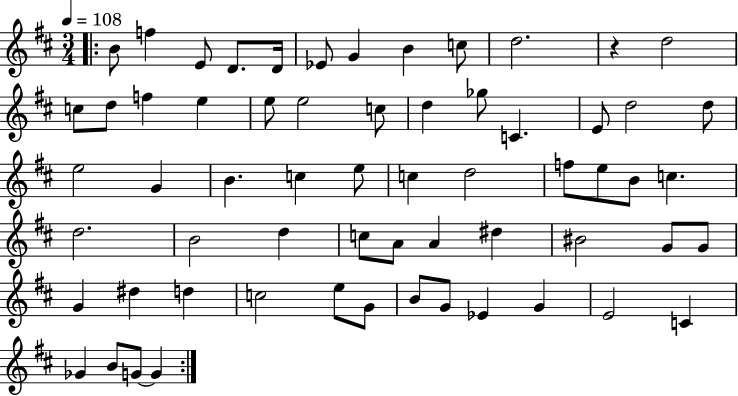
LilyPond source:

{
  \clef treble
  \numericTimeSignature
  \time 3/4
  \key d \major
  \tempo 4 = 108
  \repeat volta 2 { \bar ".|:" b'8 f''4 e'8 d'8. d'16 | ees'8 g'4 b'4 c''8 | d''2. | r4 d''2 | \break c''8 d''8 f''4 e''4 | e''8 e''2 c''8 | d''4 ges''8 c'4. | e'8 d''2 d''8 | \break e''2 g'4 | b'4. c''4 e''8 | c''4 d''2 | f''8 e''8 b'8 c''4. | \break d''2. | b'2 d''4 | c''8 a'8 a'4 dis''4 | bis'2 g'8 g'8 | \break g'4 dis''4 d''4 | c''2 e''8 g'8 | b'8 g'8 ees'4 g'4 | e'2 c'4 | \break ges'4 b'8 g'8~ g'4 | }
}